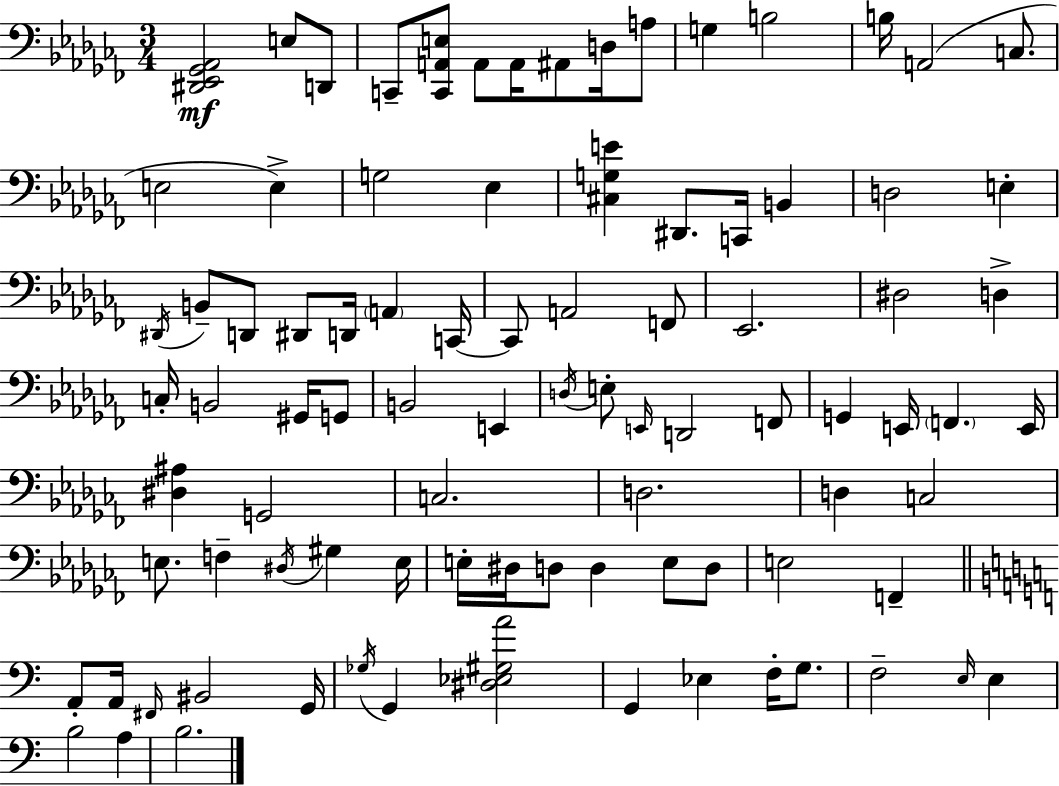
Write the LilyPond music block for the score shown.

{
  \clef bass
  \numericTimeSignature
  \time 3/4
  \key aes \minor
  <dis, ees, ges, aes,>2\mf e8 d,8 | c,8-- <c, a, e>8 a,8 a,16 ais,8 d16 a8 | g4 b2 | b16 a,2( c8. | \break e2 e4->) | g2 ees4 | <cis g e'>4 dis,8. c,16 b,4 | d2 e4-. | \break \acciaccatura { dis,16 } b,8-- d,8 dis,8 d,16 \parenthesize a,4 c,16~ | c,8 a,2 f,8 | ees,2. | dis2 d4-> | \break c16-. b,2 gis,16 g,8 | b,2 e,4 | \acciaccatura { d16 } e8-. \grace { e,16 } d,2 f,8 | g,4 e,16 \parenthesize f,4. e,16 | \break <dis ais>4 g,2 | c2. | d2. | d4 c2 | \break e8. f4-- \acciaccatura { dis16 } gis4 e16 | e16-. dis16 d8 d4 e8 d8 | e2 f,4-- | \bar "||" \break \key c \major a,8-. a,16 \grace { fis,16 } bis,2 g,16 | \acciaccatura { ges16 } g,4 <dis ees gis a'>2 | g,4 ees4 f16-. g8. | f2-- \grace { e16 } e4 | \break b2 a4 | b2. | \bar "|."
}